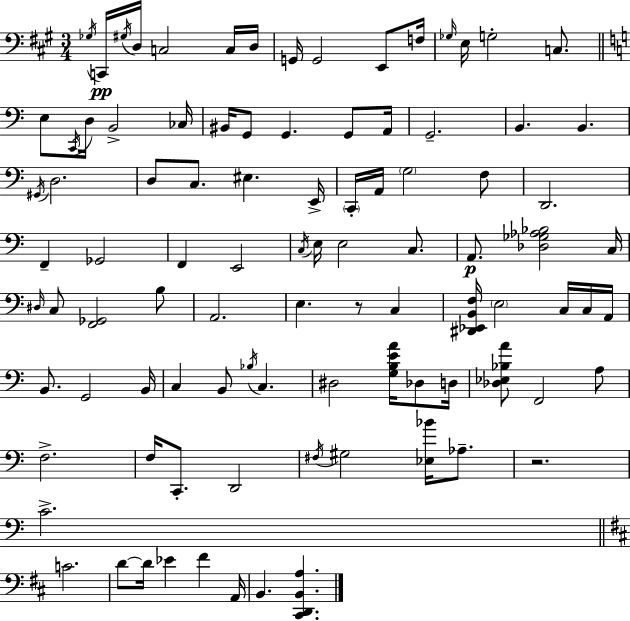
X:1
T:
M:3/4
L:1/8
K:A clef=bass
{/_G,/2} !pp!=C,,/2 {/^G,/2} D,/2 =C,4 =C,/2 D,/2 | =G,,/2 =G,,4 E,, =F,/2 | {_G,/2} E,/2 .=G,4 =C,3/2 ||
K:C clef=bass
E, {/C,,/2} D,/2 !accent!B,,4 _C,/2 | ^B,,/2 G,, G,,3 G,, A,,/2 | !tenuto!G,,6 | B,,3 B,,3 |
{/^G,,/2} D,6 | D, C,3/2 ^E,3 !accent!=E,,/2 | .C,,/2 A,,/2 G,4 F, | D,,6 |
!tenuto!F,,2 _G,,4 | F,,2 E,,4 | {/C,/2} E,/2 E,4 C,3/2 | !p!A,,3/2 [_D,_G,_A,_B,]4 C,/2 |
{^D,/2} C, [F,,_G,,]4 B, | A,,6 | E,3 z C,2 | [^D,,_E,,B,,F,]/2 =E,4 C,/2 C,/2 A,,/2 |
B,,3/2 G,,4 B,,/2 | C,2 B,, {/_B,/2} C,3 | ^D,4 [G,B,EA]/2 _D, =D,/2 | [_D,_E,_B,A] F,,4 A, |
!accent!F,6 | F,/2 .C,,3/2 D,,4 | {/^F,/2} ^G,4 [_E,_B]/2 !tenuto!_A,3/2 | z6 |
!accent!C6 ||
K:Bm clef=bass
=C6 | D- D/2 _E2 F2 A,,/2 | B,,3 [C,,D,,B,,A,]3 |]